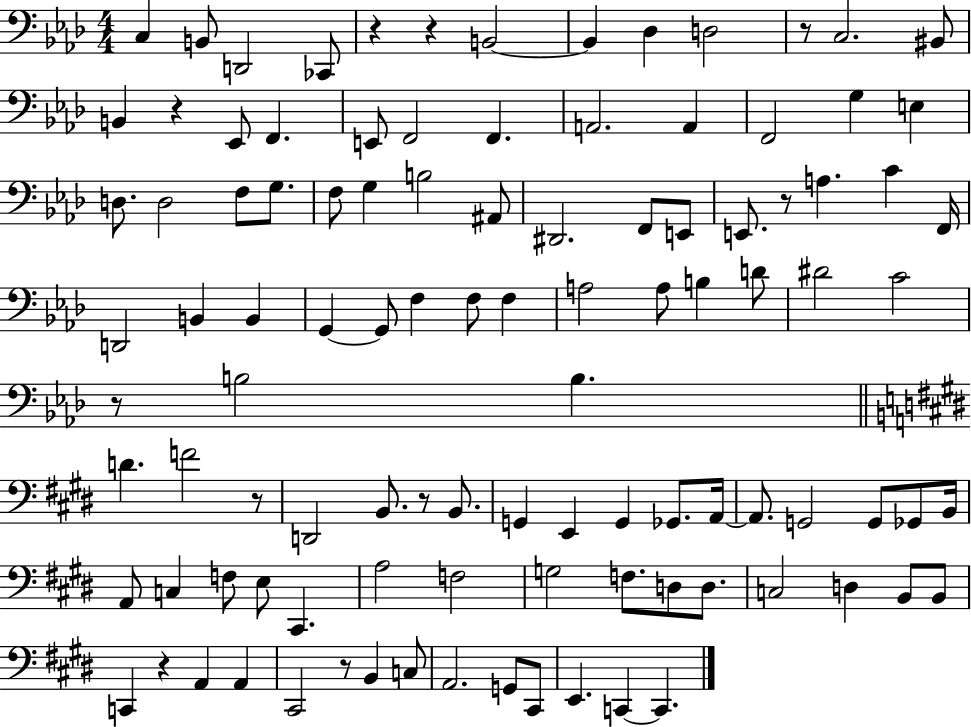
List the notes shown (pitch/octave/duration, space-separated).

C3/q B2/e D2/h Cb2/e R/q R/q B2/h B2/q Db3/q D3/h R/e C3/h. B#2/e B2/q R/q Eb2/e F2/q. E2/e F2/h F2/q. A2/h. A2/q F2/h G3/q E3/q D3/e. D3/h F3/e G3/e. F3/e G3/q B3/h A#2/e D#2/h. F2/e E2/e E2/e. R/e A3/q. C4/q F2/s D2/h B2/q B2/q G2/q G2/e F3/q F3/e F3/q A3/h A3/e B3/q D4/e D#4/h C4/h R/e B3/h B3/q. D4/q. F4/h R/e D2/h B2/e. R/e B2/e. G2/q E2/q G2/q Gb2/e. A2/s A2/e. G2/h G2/e Gb2/e B2/s A2/e C3/q F3/e E3/e C#2/q. A3/h F3/h G3/h F3/e. D3/e D3/e. C3/h D3/q B2/e B2/e C2/q R/q A2/q A2/q C#2/h R/e B2/q C3/e A2/h. G2/e C#2/e E2/q. C2/q C2/q.